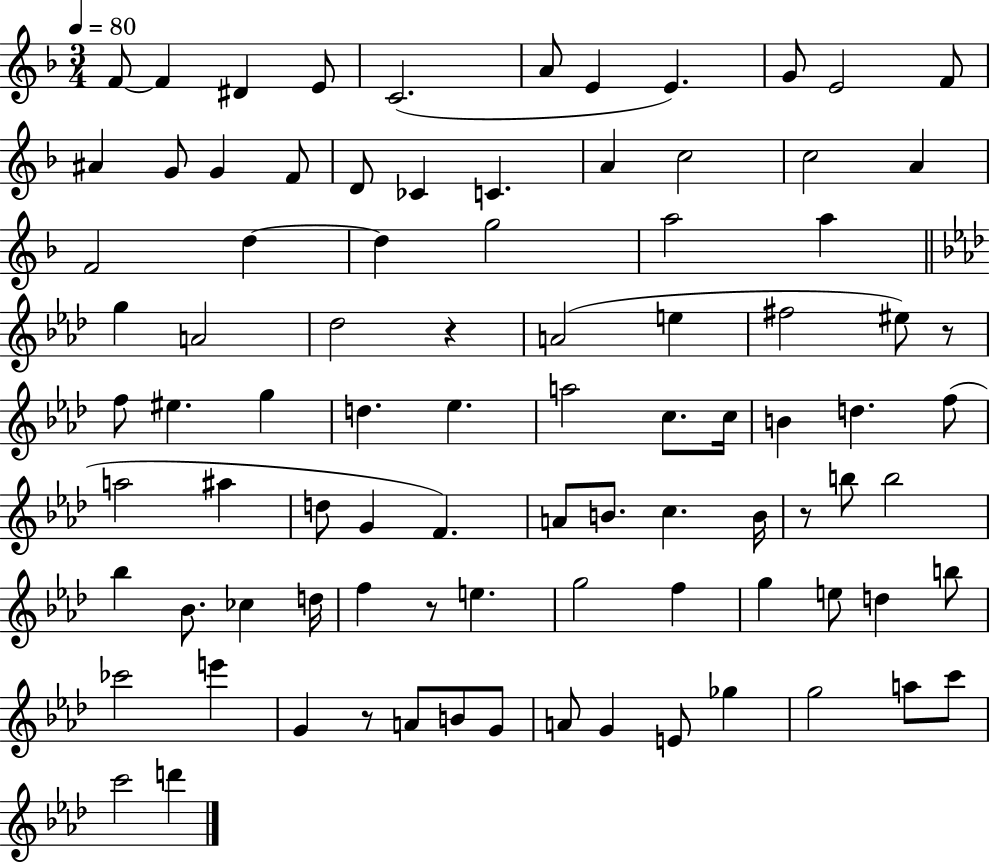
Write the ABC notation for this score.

X:1
T:
M:3/4
L:1/8
Q:1/4=80
K:F
F- F2 ^D2 E | (C6 | A E2 E3) | G E4 F |
^A2 G G2 F | D _C2 =C3 | A2 c4 | c4 A2 |
F4 d2- | d2 g4 | a4 a2 ||
K:Fm
g2 =A4 | d4 z2 | (=A4 =e2 | ^f4 ^e) z |
f ^e3 g2 | =d3 e3 | =a4 c3/2 c/2 | =B2 =d3 (f |
=a4 ^a2 | =d G2 F3) | =A =B3/2 c3 =B/2 | z =b =b4 |
b2 B3/2 _c2 =d/2 | f2 z =e3 | g4 f2 | g2 =e =d2 =b |
_c'4 =e'2 | G2 z =A =B G | =A G2 =E _g2 | g4 =a c' |
c'4 =d'2 |]